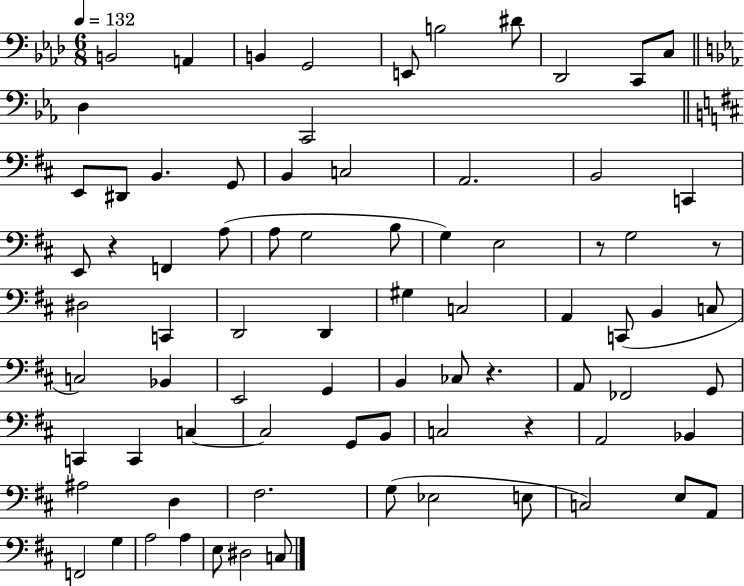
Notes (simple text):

B2/h A2/q B2/q G2/h E2/e B3/h D#4/e Db2/h C2/e C3/e D3/q C2/h E2/e D#2/e B2/q. G2/e B2/q C3/h A2/h. B2/h C2/q E2/e R/q F2/q A3/e A3/e G3/h B3/e G3/q E3/h R/e G3/h R/e D#3/h C2/q D2/h D2/q G#3/q C3/h A2/q C2/e B2/q C3/e C3/h Bb2/q E2/h G2/q B2/q Cb3/e R/q. A2/e Fb2/h G2/e C2/q C2/q C3/q C3/h G2/e B2/e C3/h R/q A2/h Bb2/q A#3/h D3/q F#3/h. G3/e Eb3/h E3/e C3/h E3/e A2/e F2/h G3/q A3/h A3/q E3/e D#3/h C3/e